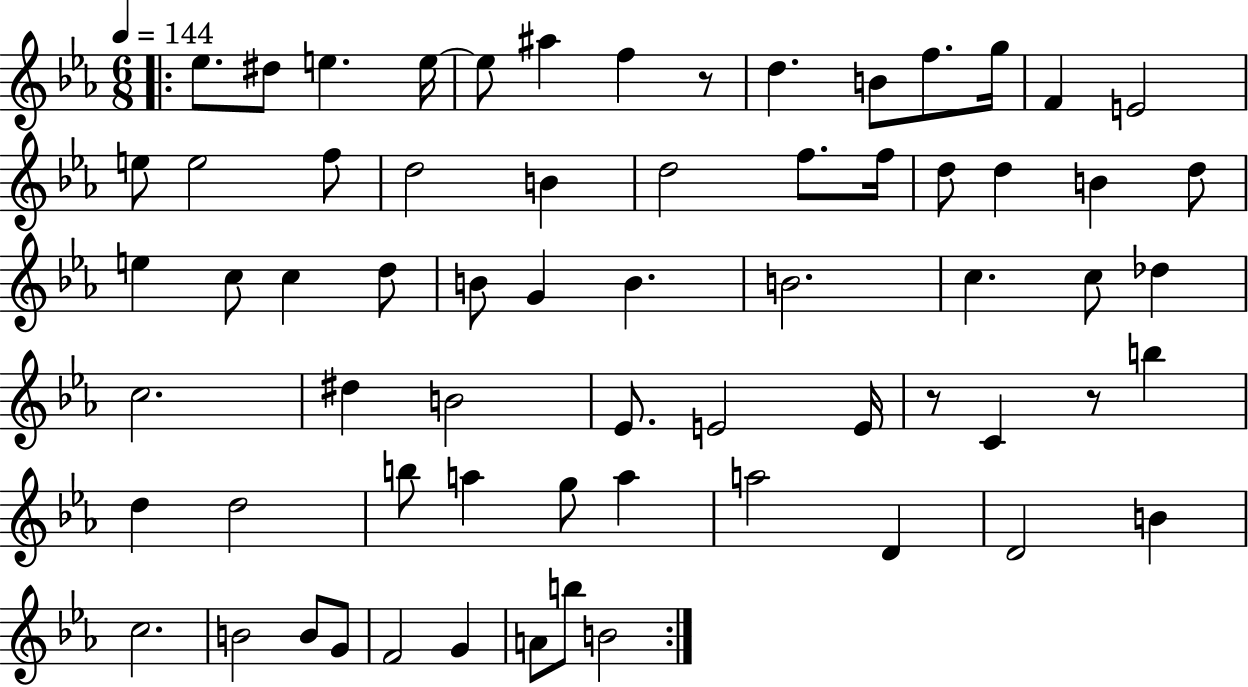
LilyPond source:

{
  \clef treble
  \numericTimeSignature
  \time 6/8
  \key ees \major
  \tempo 4 = 144
  \repeat volta 2 { \bar ".|:" ees''8. dis''8 e''4. e''16~ | e''8 ais''4 f''4 r8 | d''4. b'8 f''8. g''16 | f'4 e'2 | \break e''8 e''2 f''8 | d''2 b'4 | d''2 f''8. f''16 | d''8 d''4 b'4 d''8 | \break e''4 c''8 c''4 d''8 | b'8 g'4 b'4. | b'2. | c''4. c''8 des''4 | \break c''2. | dis''4 b'2 | ees'8. e'2 e'16 | r8 c'4 r8 b''4 | \break d''4 d''2 | b''8 a''4 g''8 a''4 | a''2 d'4 | d'2 b'4 | \break c''2. | b'2 b'8 g'8 | f'2 g'4 | a'8 b''8 b'2 | \break }
}